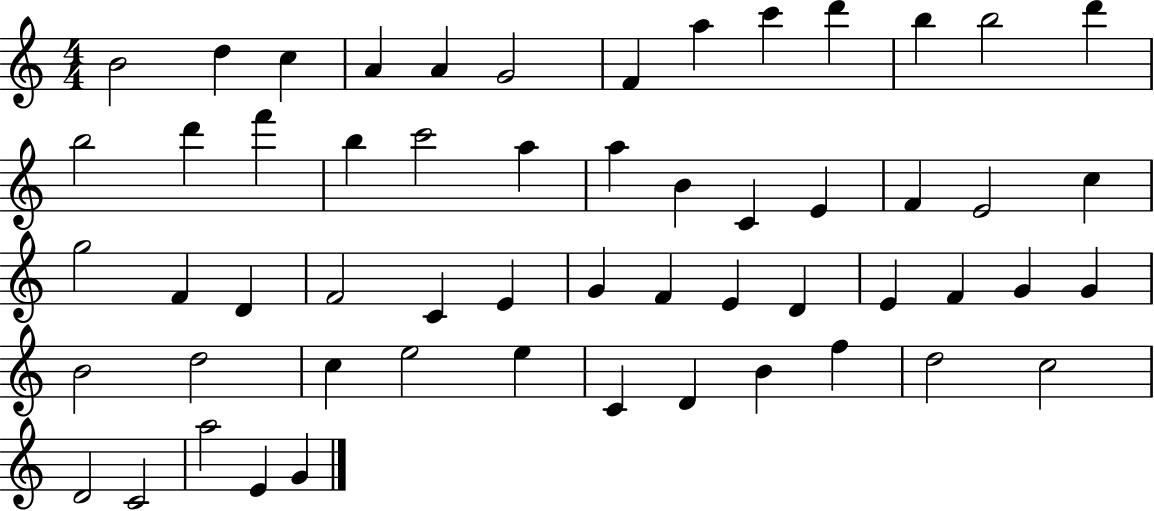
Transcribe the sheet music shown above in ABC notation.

X:1
T:
M:4/4
L:1/8
K:C
B4 d2 c2 | A2 A2 G4 | F2 a2 c'2 d'2 | b2 b4 d'2 |
b4 d'2 f'2 | b2 c'4 a2 | a2 B2 C2 E2 | F2 E4 c2 |
g4 F2 D2 | F4 C2 E2 | G2 F2 E2 D2 | E2 F2 G2 G2 |
B4 d4 | c2 e4 e2 | C2 D2 B2 f2 | d4 c4 |
D4 C4 | a4 E2 G2 |]